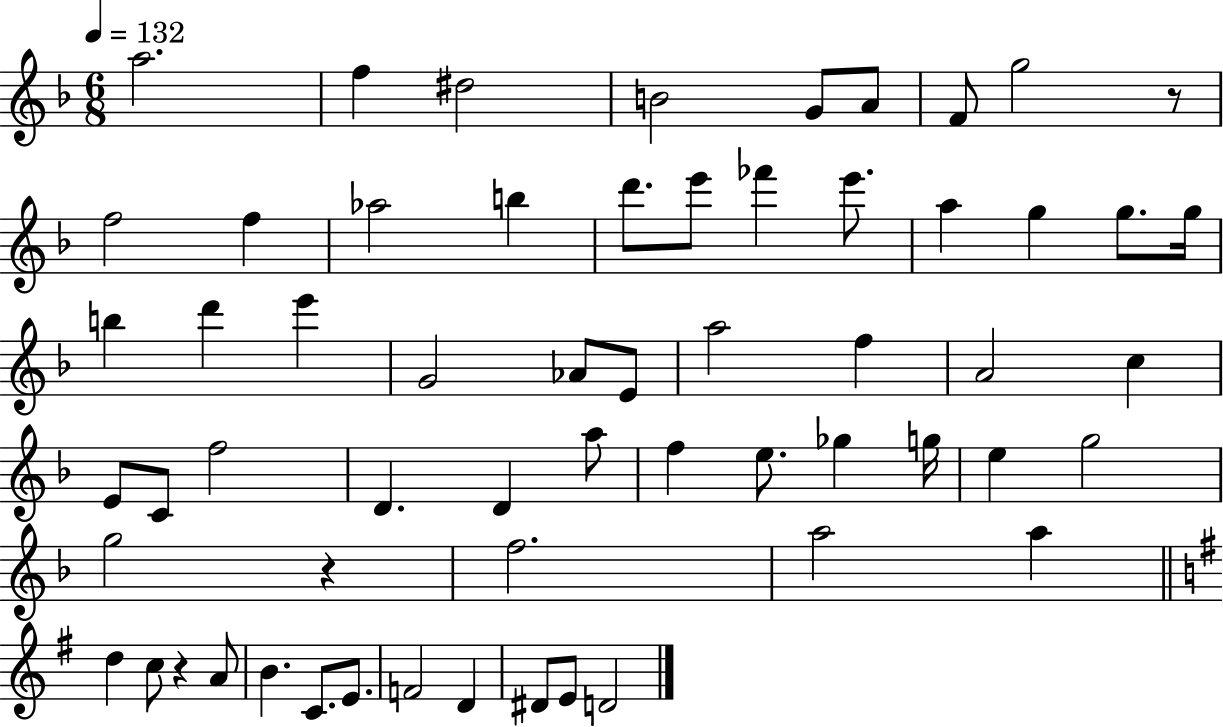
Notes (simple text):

A5/h. F5/q D#5/h B4/h G4/e A4/e F4/e G5/h R/e F5/h F5/q Ab5/h B5/q D6/e. E6/e Fb6/q E6/e. A5/q G5/q G5/e. G5/s B5/q D6/q E6/q G4/h Ab4/e E4/e A5/h F5/q A4/h C5/q E4/e C4/e F5/h D4/q. D4/q A5/e F5/q E5/e. Gb5/q G5/s E5/q G5/h G5/h R/q F5/h. A5/h A5/q D5/q C5/e R/q A4/e B4/q. C4/e. E4/e. F4/h D4/q D#4/e E4/e D4/h